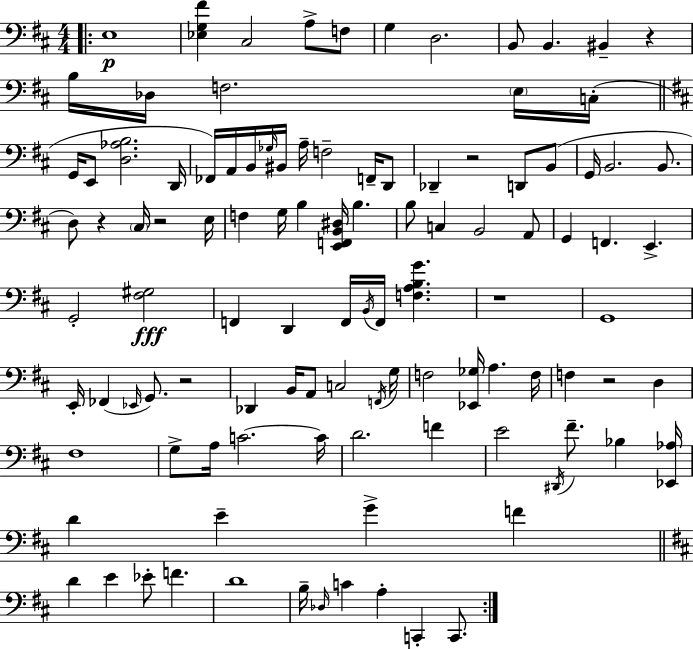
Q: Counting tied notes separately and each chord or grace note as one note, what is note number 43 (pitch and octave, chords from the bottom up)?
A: B3